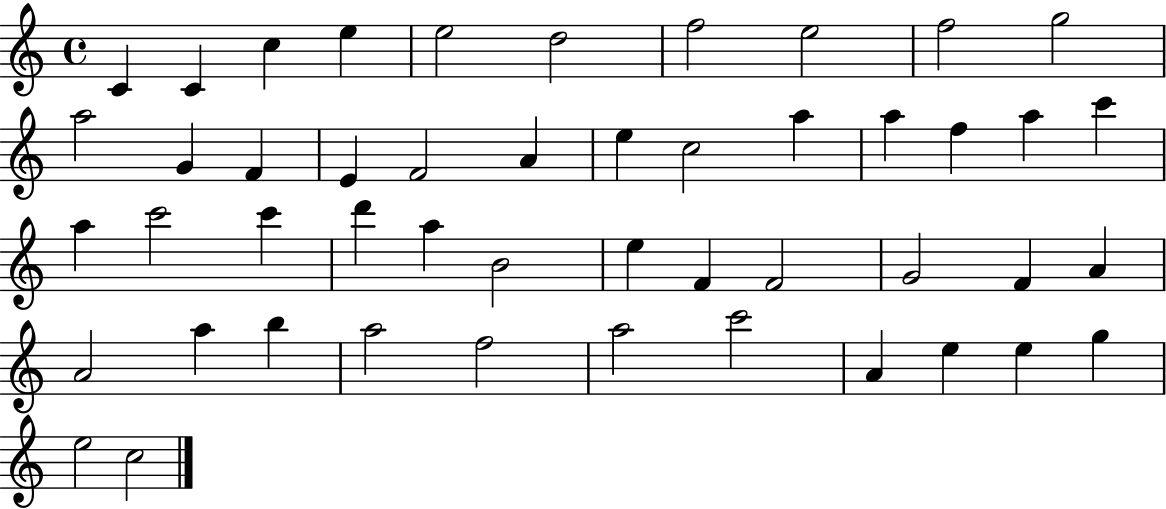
{
  \clef treble
  \time 4/4
  \defaultTimeSignature
  \key c \major
  c'4 c'4 c''4 e''4 | e''2 d''2 | f''2 e''2 | f''2 g''2 | \break a''2 g'4 f'4 | e'4 f'2 a'4 | e''4 c''2 a''4 | a''4 f''4 a''4 c'''4 | \break a''4 c'''2 c'''4 | d'''4 a''4 b'2 | e''4 f'4 f'2 | g'2 f'4 a'4 | \break a'2 a''4 b''4 | a''2 f''2 | a''2 c'''2 | a'4 e''4 e''4 g''4 | \break e''2 c''2 | \bar "|."
}